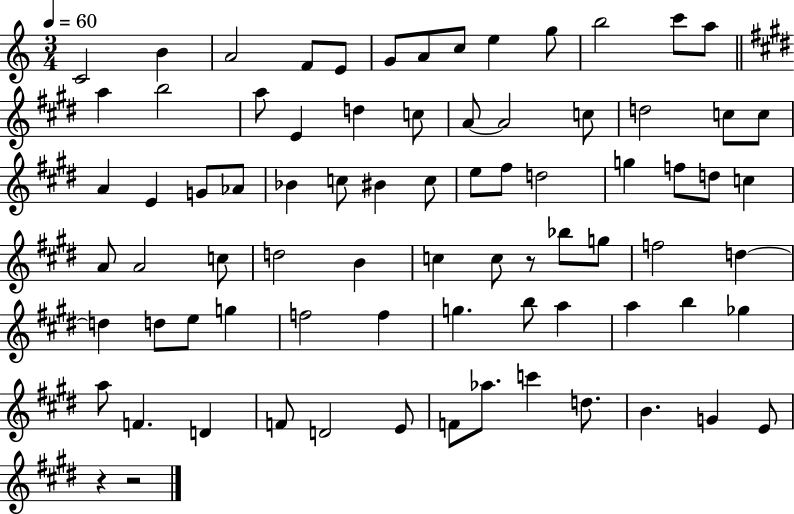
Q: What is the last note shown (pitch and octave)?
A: E4